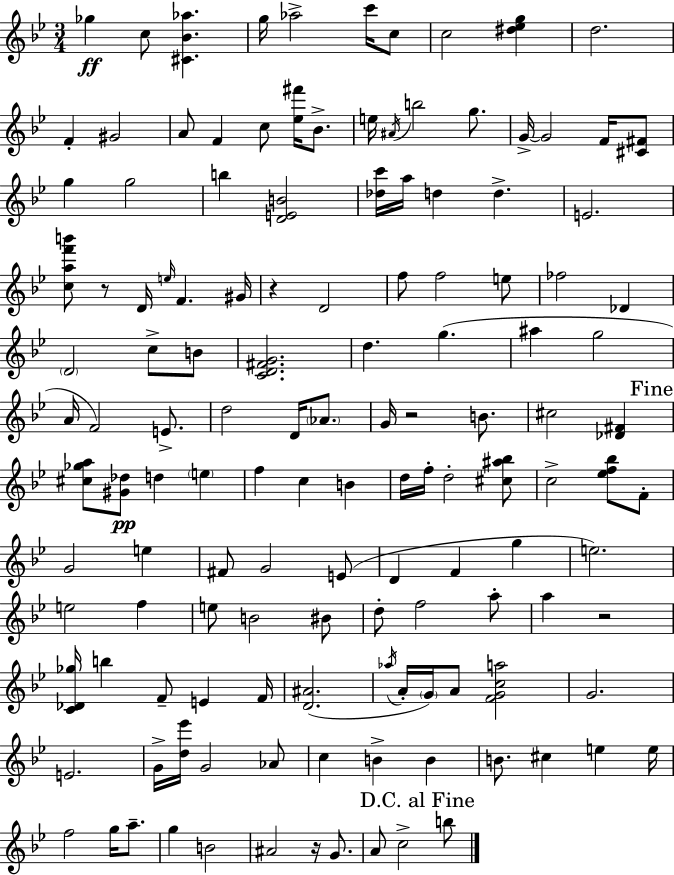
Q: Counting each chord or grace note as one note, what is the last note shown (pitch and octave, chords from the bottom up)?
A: B5